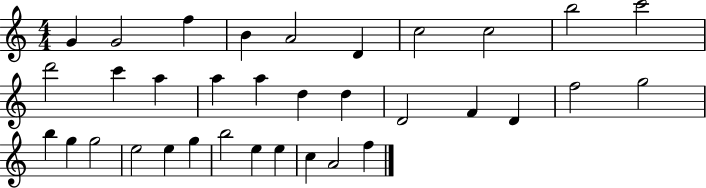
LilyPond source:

{
  \clef treble
  \numericTimeSignature
  \time 4/4
  \key c \major
  g'4 g'2 f''4 | b'4 a'2 d'4 | c''2 c''2 | b''2 c'''2 | \break d'''2 c'''4 a''4 | a''4 a''4 d''4 d''4 | d'2 f'4 d'4 | f''2 g''2 | \break b''4 g''4 g''2 | e''2 e''4 g''4 | b''2 e''4 e''4 | c''4 a'2 f''4 | \break \bar "|."
}